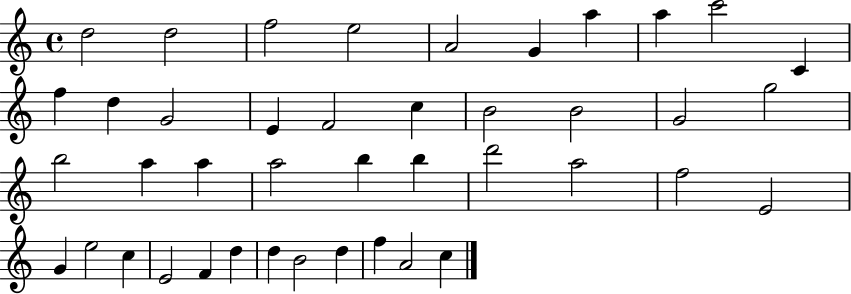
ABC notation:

X:1
T:
M:C
L:1/8
K:C
d4 d4 | f4 e4 | A4 G2 a2 | a2 c'4 C2 |
f2 d2 G4 | E2 F4 c2 | B4 B4 | G4 g4 |
b4 a2 a2 | a4 b2 b2 | d'4 a4 | f4 E4 |
G2 e4 c2 | E4 F2 d2 | d2 B4 d2 | f2 A4 c2 |]